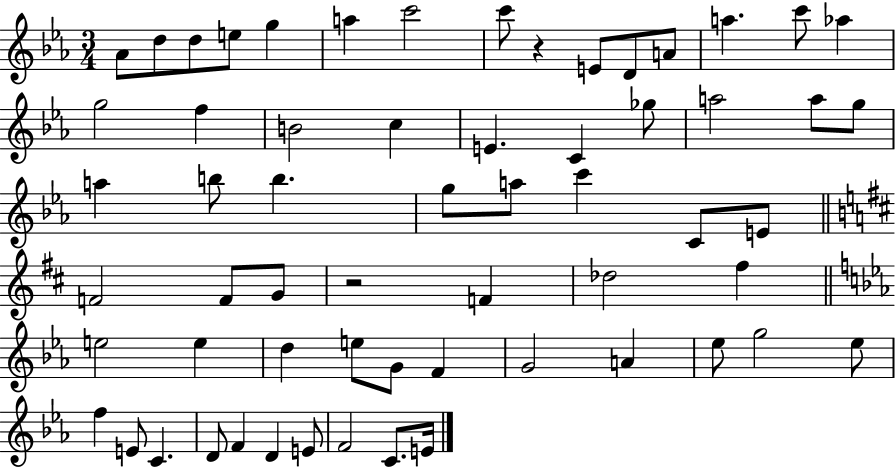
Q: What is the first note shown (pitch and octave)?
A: Ab4